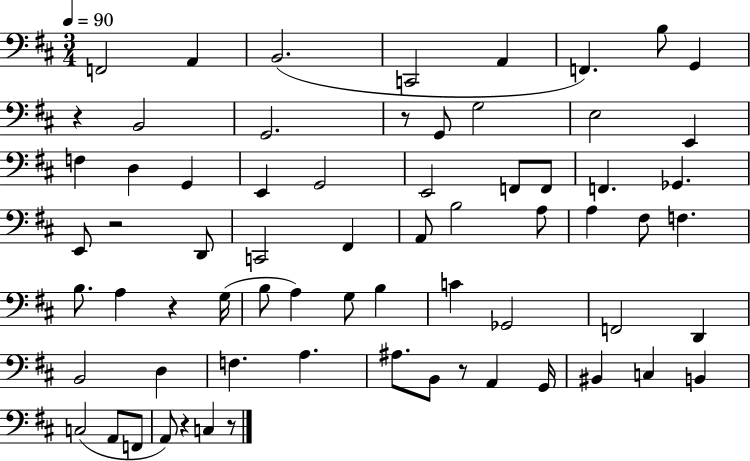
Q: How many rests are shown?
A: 7